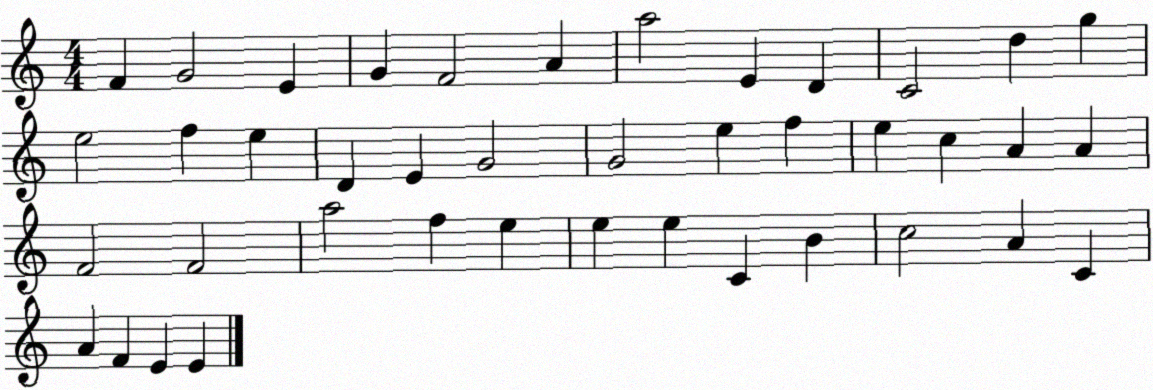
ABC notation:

X:1
T:
M:4/4
L:1/8
K:C
F2 G4 E2 | G2 F4 A2 | a4 E2 D2 | C4 d2 g2 |
e4 f2 e2 | D2 E2 G4 | G4 e2 f2 | e2 c2 A2 A2 |
F4 F4 | a4 f2 e2 | e2 e2 C2 B2 | c4 A2 C2 |
A2 F2 E2 E2 |]